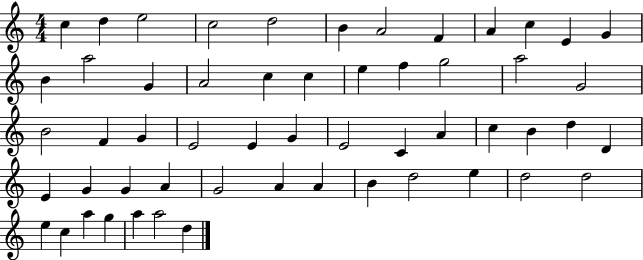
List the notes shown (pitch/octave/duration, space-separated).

C5/q D5/q E5/h C5/h D5/h B4/q A4/h F4/q A4/q C5/q E4/q G4/q B4/q A5/h G4/q A4/h C5/q C5/q E5/q F5/q G5/h A5/h G4/h B4/h F4/q G4/q E4/h E4/q G4/q E4/h C4/q A4/q C5/q B4/q D5/q D4/q E4/q G4/q G4/q A4/q G4/h A4/q A4/q B4/q D5/h E5/q D5/h D5/h E5/q C5/q A5/q G5/q A5/q A5/h D5/q